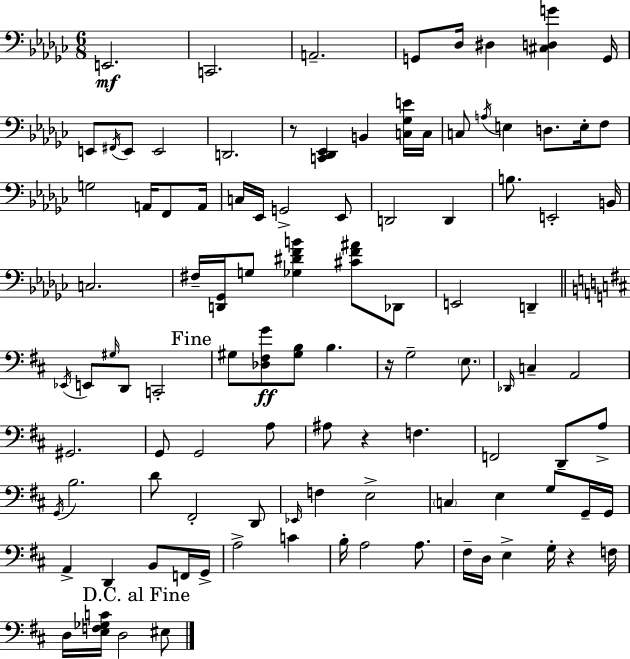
X:1
T:
M:6/8
L:1/8
K:Ebm clef=bass
!mf!=E,,6 | =C,,6 | !tenuto!=A,,6 | =G,, D,/2 ^D,2 [^C,=D,=G]2 =G,,/2 |
=E,, {/^F,,/2} =E,, =E,,4 | =D,,6 | z [=C,,D,,E,,]2 =B,,2 [=C,G,=E]/2 =C,/2 | =C, {/=A,/2} =E,2 =D,3/2 .=E,/2 F, |
=G,4 =A,,/2 F,, =A,,/2 | =C,/2 E,,/2 !accent!=G,,4 E,, | =D,,4 =D,,2 | =B,3/2 .=E,,4 =B,,/2 |
=C,6 | !tenuto!^F,/2 [=D,,G,,]/2 =G, [_G,^D=F=B]2 [^C=F^A] _D,, | =E,,4 !tenuto!=D,,2 ||
K:Bm clef=bass
{/_E,,/2} =E,, {^G,/2} D,, .=C,,4 "^Fine"| ^G, !ff![_D,F,=G] [^G,B,] B,3 | z/2 !tenuto!G,4 E,3/2 | {_D,,/2} !tenuto!=C,2 A,,4 |
^G,,6 | G,, G,,4 A, | ^A, z2 =F,3 | =F,,4 !tenuto!D,, !accent!A, |
{/G,,/2} B,6 | D .F,,4 D,, | {_E,,/2} =F,2 !accent!=E,4 | =C,2 E,2 G, !tenuto!G,,/2 G,,/2 |
!accent!A,,2 D,,2 B,, =F,,/2 !accent!G,,/2 | !accent!A,4 =C2 | .B,/2 A,4 A,3/2 | !tenuto!F,/2 D,/2 !accent!E,2 .G,/2 z2 =F,/2 |
D,/2 [E,=F,_G,=C]/2 D,4 ^E, "^D.C. al Fine"|]